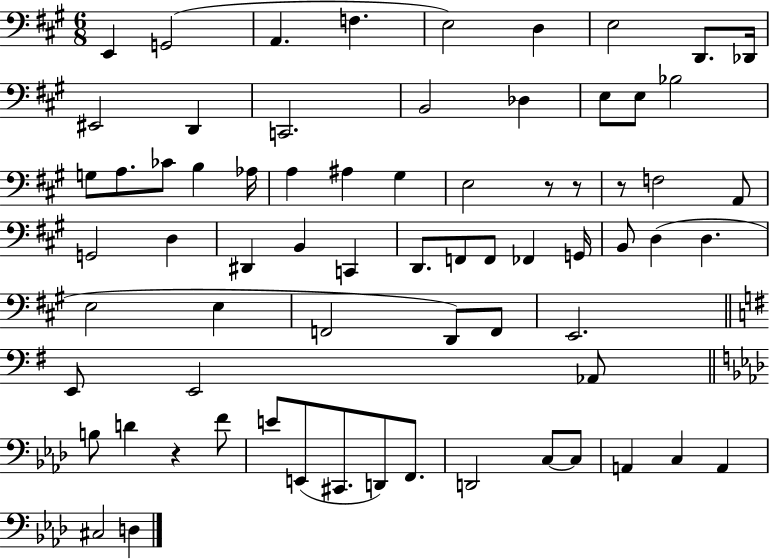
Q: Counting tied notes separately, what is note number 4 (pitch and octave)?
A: F3